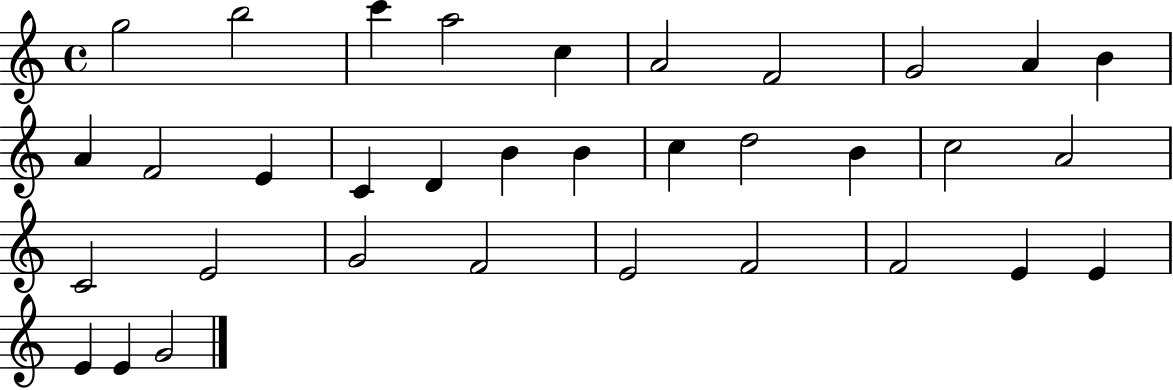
G5/h B5/h C6/q A5/h C5/q A4/h F4/h G4/h A4/q B4/q A4/q F4/h E4/q C4/q D4/q B4/q B4/q C5/q D5/h B4/q C5/h A4/h C4/h E4/h G4/h F4/h E4/h F4/h F4/h E4/q E4/q E4/q E4/q G4/h